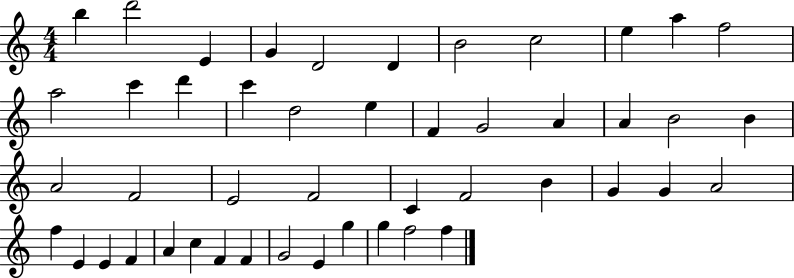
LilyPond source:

{
  \clef treble
  \numericTimeSignature
  \time 4/4
  \key c \major
  b''4 d'''2 e'4 | g'4 d'2 d'4 | b'2 c''2 | e''4 a''4 f''2 | \break a''2 c'''4 d'''4 | c'''4 d''2 e''4 | f'4 g'2 a'4 | a'4 b'2 b'4 | \break a'2 f'2 | e'2 f'2 | c'4 f'2 b'4 | g'4 g'4 a'2 | \break f''4 e'4 e'4 f'4 | a'4 c''4 f'4 f'4 | g'2 e'4 g''4 | g''4 f''2 f''4 | \break \bar "|."
}